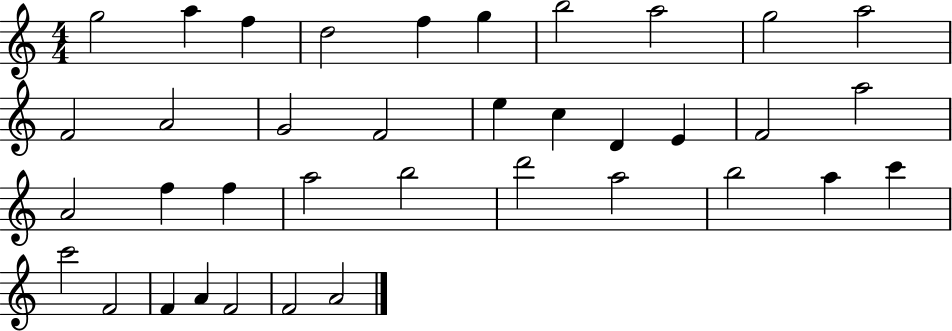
G5/h A5/q F5/q D5/h F5/q G5/q B5/h A5/h G5/h A5/h F4/h A4/h G4/h F4/h E5/q C5/q D4/q E4/q F4/h A5/h A4/h F5/q F5/q A5/h B5/h D6/h A5/h B5/h A5/q C6/q C6/h F4/h F4/q A4/q F4/h F4/h A4/h